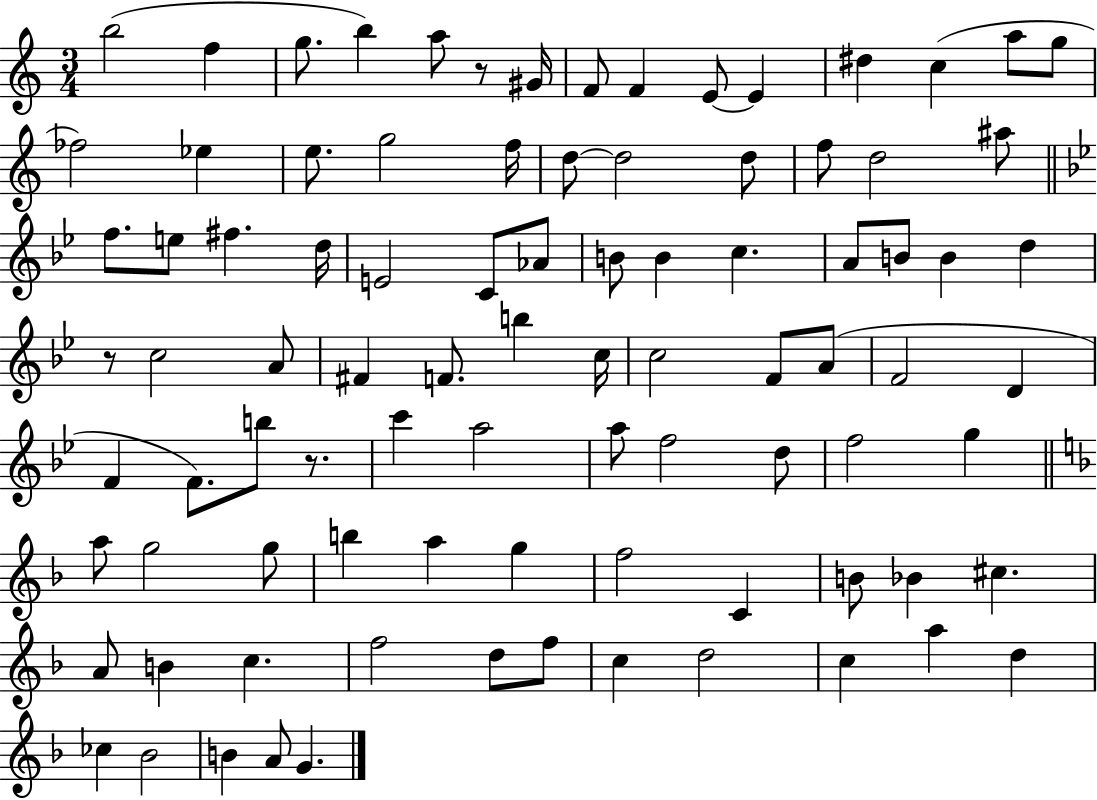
X:1
T:
M:3/4
L:1/8
K:C
(b4 f2 | g3/2 b2) a z ^G/2 | F F2 E- E2 | ^d2 (c2 a g |
_f4) _e2 | e3/2 g4 f/2 | d- d4 d | f d4 ^a ||
K:Gm
f3/2 =e ^f3 d/2 | =E4 C _A | =B =B2 c3 | A =B =B2 d2 |
z c4 A | ^F2 =F3/2 =b2 c/2 | c4 F (A | F4 D2 |
F2 F3/2) =b z3/2 | c'2 a4 | a f4 d | f4 g2 ||
K:F
a g4 g | =b2 a2 g2 | f4 C2 | =B _B2 ^c3 |
A =B2 c3 | f4 d f | c2 d4 | c2 a2 d2 |
_c2 B4 | =B2 A G3 |]